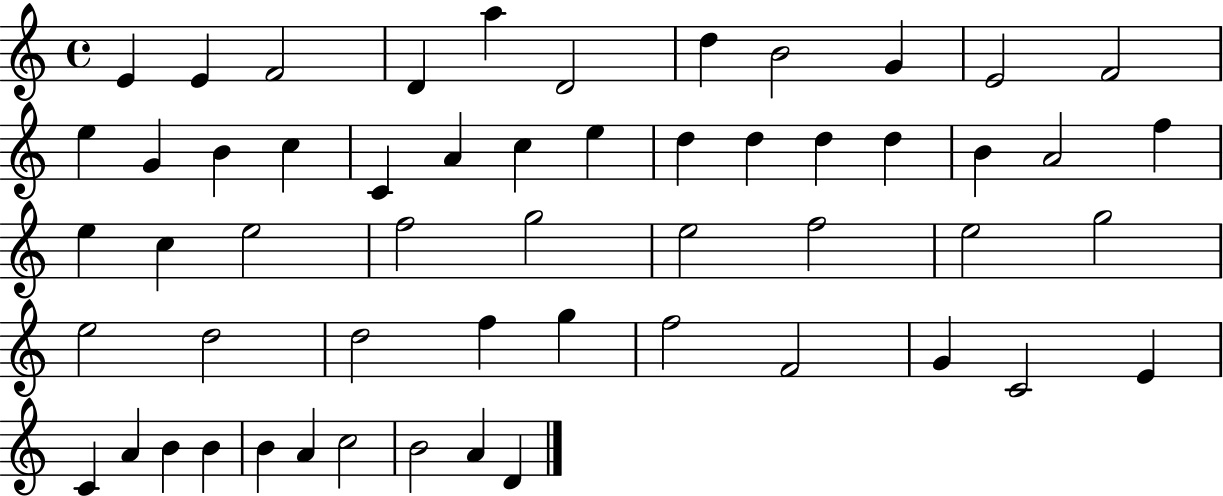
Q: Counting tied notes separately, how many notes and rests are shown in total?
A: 55